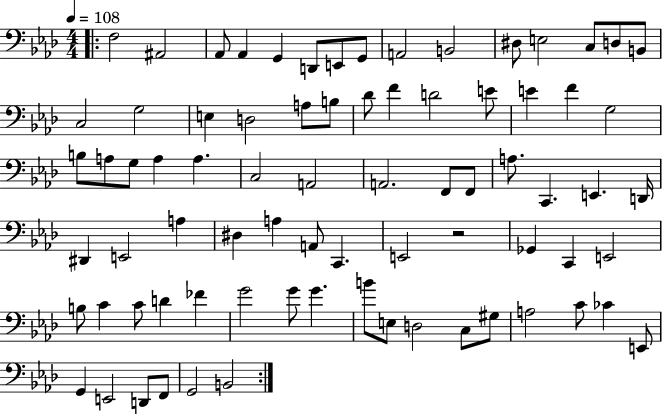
F3/h A#2/h Ab2/e Ab2/q G2/q D2/e E2/e G2/e A2/h B2/h D#3/e E3/h C3/e D3/e B2/e C3/h G3/h E3/q D3/h A3/e B3/e Db4/e F4/q D4/h E4/e E4/q F4/q G3/h B3/e A3/e G3/e A3/q A3/q. C3/h A2/h A2/h. F2/e F2/e A3/e. C2/q. E2/q. D2/s D#2/q E2/h A3/q D#3/q A3/q A2/e C2/q. E2/h R/h Gb2/q C2/q E2/h B3/e C4/q C4/e D4/q Fb4/q G4/h G4/e G4/q. B4/e E3/e D3/h C3/e G#3/e A3/h C4/e Cb4/q E2/e G2/q E2/h D2/e F2/e G2/h B2/h